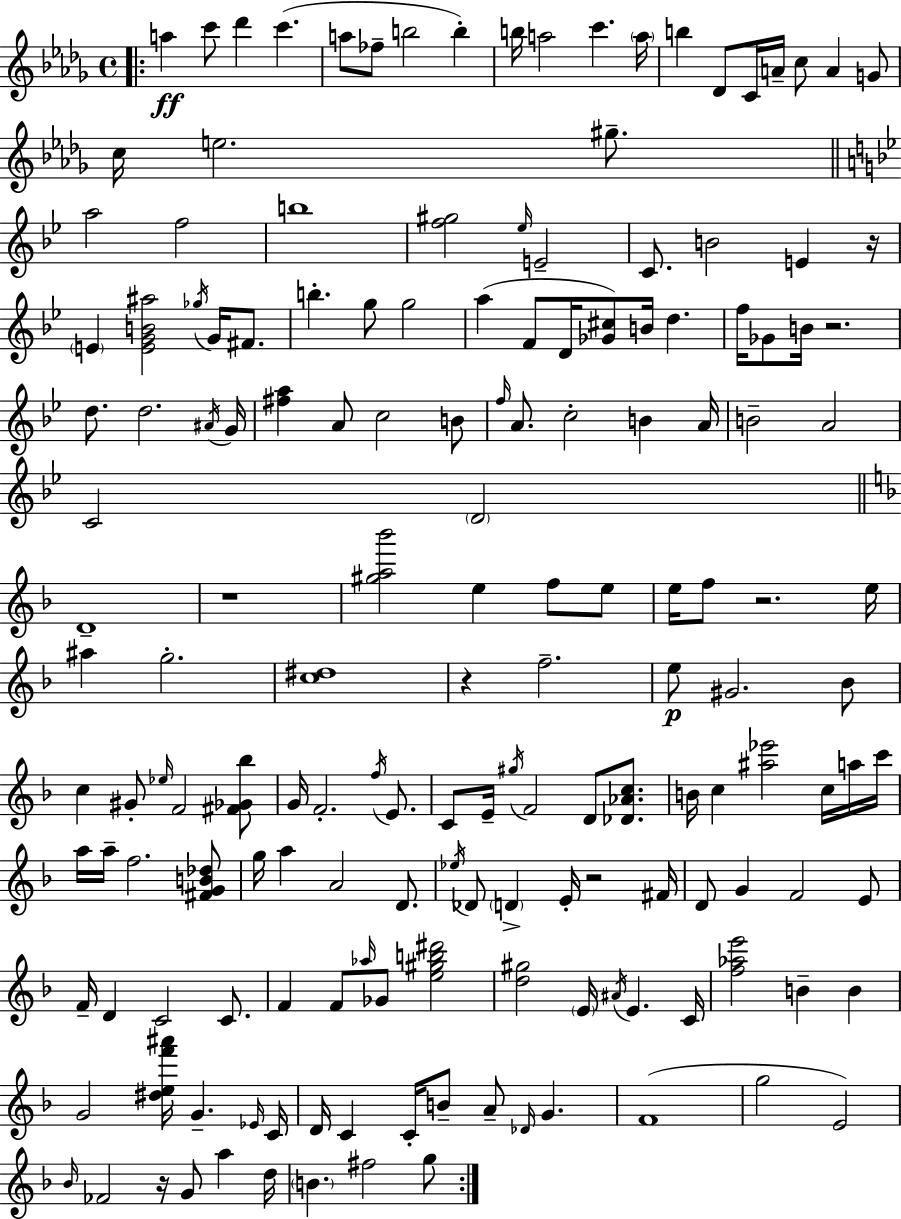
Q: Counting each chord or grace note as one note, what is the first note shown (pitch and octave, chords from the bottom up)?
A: A5